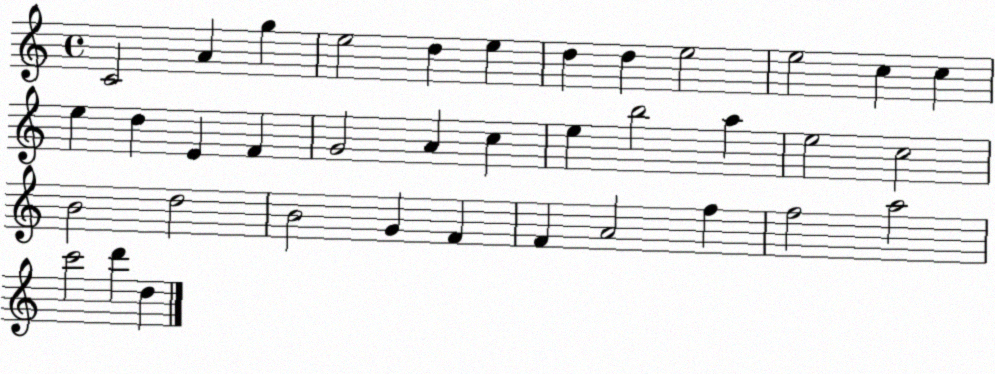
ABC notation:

X:1
T:
M:C
L:1/8
K:C
C4 A2 g2 | e4 d2 e2 | d2 d2 e4 | e4 c2 c2 |
e2 d2 E2 F2 | G4 A2 c2 | e2 b4 a2 | e4 c4 |
B4 d4 | B4 G2 F2 | F2 A4 f2 | f4 a4 |
c'4 d'2 d2 |]